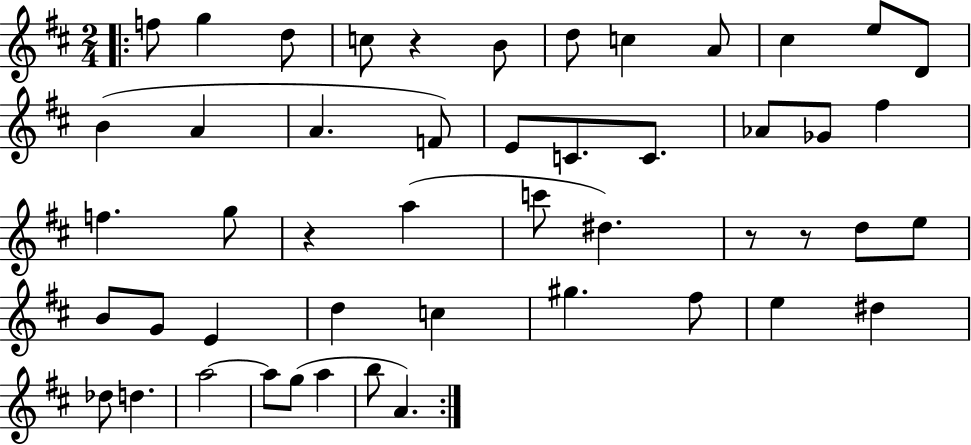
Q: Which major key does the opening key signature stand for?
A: D major